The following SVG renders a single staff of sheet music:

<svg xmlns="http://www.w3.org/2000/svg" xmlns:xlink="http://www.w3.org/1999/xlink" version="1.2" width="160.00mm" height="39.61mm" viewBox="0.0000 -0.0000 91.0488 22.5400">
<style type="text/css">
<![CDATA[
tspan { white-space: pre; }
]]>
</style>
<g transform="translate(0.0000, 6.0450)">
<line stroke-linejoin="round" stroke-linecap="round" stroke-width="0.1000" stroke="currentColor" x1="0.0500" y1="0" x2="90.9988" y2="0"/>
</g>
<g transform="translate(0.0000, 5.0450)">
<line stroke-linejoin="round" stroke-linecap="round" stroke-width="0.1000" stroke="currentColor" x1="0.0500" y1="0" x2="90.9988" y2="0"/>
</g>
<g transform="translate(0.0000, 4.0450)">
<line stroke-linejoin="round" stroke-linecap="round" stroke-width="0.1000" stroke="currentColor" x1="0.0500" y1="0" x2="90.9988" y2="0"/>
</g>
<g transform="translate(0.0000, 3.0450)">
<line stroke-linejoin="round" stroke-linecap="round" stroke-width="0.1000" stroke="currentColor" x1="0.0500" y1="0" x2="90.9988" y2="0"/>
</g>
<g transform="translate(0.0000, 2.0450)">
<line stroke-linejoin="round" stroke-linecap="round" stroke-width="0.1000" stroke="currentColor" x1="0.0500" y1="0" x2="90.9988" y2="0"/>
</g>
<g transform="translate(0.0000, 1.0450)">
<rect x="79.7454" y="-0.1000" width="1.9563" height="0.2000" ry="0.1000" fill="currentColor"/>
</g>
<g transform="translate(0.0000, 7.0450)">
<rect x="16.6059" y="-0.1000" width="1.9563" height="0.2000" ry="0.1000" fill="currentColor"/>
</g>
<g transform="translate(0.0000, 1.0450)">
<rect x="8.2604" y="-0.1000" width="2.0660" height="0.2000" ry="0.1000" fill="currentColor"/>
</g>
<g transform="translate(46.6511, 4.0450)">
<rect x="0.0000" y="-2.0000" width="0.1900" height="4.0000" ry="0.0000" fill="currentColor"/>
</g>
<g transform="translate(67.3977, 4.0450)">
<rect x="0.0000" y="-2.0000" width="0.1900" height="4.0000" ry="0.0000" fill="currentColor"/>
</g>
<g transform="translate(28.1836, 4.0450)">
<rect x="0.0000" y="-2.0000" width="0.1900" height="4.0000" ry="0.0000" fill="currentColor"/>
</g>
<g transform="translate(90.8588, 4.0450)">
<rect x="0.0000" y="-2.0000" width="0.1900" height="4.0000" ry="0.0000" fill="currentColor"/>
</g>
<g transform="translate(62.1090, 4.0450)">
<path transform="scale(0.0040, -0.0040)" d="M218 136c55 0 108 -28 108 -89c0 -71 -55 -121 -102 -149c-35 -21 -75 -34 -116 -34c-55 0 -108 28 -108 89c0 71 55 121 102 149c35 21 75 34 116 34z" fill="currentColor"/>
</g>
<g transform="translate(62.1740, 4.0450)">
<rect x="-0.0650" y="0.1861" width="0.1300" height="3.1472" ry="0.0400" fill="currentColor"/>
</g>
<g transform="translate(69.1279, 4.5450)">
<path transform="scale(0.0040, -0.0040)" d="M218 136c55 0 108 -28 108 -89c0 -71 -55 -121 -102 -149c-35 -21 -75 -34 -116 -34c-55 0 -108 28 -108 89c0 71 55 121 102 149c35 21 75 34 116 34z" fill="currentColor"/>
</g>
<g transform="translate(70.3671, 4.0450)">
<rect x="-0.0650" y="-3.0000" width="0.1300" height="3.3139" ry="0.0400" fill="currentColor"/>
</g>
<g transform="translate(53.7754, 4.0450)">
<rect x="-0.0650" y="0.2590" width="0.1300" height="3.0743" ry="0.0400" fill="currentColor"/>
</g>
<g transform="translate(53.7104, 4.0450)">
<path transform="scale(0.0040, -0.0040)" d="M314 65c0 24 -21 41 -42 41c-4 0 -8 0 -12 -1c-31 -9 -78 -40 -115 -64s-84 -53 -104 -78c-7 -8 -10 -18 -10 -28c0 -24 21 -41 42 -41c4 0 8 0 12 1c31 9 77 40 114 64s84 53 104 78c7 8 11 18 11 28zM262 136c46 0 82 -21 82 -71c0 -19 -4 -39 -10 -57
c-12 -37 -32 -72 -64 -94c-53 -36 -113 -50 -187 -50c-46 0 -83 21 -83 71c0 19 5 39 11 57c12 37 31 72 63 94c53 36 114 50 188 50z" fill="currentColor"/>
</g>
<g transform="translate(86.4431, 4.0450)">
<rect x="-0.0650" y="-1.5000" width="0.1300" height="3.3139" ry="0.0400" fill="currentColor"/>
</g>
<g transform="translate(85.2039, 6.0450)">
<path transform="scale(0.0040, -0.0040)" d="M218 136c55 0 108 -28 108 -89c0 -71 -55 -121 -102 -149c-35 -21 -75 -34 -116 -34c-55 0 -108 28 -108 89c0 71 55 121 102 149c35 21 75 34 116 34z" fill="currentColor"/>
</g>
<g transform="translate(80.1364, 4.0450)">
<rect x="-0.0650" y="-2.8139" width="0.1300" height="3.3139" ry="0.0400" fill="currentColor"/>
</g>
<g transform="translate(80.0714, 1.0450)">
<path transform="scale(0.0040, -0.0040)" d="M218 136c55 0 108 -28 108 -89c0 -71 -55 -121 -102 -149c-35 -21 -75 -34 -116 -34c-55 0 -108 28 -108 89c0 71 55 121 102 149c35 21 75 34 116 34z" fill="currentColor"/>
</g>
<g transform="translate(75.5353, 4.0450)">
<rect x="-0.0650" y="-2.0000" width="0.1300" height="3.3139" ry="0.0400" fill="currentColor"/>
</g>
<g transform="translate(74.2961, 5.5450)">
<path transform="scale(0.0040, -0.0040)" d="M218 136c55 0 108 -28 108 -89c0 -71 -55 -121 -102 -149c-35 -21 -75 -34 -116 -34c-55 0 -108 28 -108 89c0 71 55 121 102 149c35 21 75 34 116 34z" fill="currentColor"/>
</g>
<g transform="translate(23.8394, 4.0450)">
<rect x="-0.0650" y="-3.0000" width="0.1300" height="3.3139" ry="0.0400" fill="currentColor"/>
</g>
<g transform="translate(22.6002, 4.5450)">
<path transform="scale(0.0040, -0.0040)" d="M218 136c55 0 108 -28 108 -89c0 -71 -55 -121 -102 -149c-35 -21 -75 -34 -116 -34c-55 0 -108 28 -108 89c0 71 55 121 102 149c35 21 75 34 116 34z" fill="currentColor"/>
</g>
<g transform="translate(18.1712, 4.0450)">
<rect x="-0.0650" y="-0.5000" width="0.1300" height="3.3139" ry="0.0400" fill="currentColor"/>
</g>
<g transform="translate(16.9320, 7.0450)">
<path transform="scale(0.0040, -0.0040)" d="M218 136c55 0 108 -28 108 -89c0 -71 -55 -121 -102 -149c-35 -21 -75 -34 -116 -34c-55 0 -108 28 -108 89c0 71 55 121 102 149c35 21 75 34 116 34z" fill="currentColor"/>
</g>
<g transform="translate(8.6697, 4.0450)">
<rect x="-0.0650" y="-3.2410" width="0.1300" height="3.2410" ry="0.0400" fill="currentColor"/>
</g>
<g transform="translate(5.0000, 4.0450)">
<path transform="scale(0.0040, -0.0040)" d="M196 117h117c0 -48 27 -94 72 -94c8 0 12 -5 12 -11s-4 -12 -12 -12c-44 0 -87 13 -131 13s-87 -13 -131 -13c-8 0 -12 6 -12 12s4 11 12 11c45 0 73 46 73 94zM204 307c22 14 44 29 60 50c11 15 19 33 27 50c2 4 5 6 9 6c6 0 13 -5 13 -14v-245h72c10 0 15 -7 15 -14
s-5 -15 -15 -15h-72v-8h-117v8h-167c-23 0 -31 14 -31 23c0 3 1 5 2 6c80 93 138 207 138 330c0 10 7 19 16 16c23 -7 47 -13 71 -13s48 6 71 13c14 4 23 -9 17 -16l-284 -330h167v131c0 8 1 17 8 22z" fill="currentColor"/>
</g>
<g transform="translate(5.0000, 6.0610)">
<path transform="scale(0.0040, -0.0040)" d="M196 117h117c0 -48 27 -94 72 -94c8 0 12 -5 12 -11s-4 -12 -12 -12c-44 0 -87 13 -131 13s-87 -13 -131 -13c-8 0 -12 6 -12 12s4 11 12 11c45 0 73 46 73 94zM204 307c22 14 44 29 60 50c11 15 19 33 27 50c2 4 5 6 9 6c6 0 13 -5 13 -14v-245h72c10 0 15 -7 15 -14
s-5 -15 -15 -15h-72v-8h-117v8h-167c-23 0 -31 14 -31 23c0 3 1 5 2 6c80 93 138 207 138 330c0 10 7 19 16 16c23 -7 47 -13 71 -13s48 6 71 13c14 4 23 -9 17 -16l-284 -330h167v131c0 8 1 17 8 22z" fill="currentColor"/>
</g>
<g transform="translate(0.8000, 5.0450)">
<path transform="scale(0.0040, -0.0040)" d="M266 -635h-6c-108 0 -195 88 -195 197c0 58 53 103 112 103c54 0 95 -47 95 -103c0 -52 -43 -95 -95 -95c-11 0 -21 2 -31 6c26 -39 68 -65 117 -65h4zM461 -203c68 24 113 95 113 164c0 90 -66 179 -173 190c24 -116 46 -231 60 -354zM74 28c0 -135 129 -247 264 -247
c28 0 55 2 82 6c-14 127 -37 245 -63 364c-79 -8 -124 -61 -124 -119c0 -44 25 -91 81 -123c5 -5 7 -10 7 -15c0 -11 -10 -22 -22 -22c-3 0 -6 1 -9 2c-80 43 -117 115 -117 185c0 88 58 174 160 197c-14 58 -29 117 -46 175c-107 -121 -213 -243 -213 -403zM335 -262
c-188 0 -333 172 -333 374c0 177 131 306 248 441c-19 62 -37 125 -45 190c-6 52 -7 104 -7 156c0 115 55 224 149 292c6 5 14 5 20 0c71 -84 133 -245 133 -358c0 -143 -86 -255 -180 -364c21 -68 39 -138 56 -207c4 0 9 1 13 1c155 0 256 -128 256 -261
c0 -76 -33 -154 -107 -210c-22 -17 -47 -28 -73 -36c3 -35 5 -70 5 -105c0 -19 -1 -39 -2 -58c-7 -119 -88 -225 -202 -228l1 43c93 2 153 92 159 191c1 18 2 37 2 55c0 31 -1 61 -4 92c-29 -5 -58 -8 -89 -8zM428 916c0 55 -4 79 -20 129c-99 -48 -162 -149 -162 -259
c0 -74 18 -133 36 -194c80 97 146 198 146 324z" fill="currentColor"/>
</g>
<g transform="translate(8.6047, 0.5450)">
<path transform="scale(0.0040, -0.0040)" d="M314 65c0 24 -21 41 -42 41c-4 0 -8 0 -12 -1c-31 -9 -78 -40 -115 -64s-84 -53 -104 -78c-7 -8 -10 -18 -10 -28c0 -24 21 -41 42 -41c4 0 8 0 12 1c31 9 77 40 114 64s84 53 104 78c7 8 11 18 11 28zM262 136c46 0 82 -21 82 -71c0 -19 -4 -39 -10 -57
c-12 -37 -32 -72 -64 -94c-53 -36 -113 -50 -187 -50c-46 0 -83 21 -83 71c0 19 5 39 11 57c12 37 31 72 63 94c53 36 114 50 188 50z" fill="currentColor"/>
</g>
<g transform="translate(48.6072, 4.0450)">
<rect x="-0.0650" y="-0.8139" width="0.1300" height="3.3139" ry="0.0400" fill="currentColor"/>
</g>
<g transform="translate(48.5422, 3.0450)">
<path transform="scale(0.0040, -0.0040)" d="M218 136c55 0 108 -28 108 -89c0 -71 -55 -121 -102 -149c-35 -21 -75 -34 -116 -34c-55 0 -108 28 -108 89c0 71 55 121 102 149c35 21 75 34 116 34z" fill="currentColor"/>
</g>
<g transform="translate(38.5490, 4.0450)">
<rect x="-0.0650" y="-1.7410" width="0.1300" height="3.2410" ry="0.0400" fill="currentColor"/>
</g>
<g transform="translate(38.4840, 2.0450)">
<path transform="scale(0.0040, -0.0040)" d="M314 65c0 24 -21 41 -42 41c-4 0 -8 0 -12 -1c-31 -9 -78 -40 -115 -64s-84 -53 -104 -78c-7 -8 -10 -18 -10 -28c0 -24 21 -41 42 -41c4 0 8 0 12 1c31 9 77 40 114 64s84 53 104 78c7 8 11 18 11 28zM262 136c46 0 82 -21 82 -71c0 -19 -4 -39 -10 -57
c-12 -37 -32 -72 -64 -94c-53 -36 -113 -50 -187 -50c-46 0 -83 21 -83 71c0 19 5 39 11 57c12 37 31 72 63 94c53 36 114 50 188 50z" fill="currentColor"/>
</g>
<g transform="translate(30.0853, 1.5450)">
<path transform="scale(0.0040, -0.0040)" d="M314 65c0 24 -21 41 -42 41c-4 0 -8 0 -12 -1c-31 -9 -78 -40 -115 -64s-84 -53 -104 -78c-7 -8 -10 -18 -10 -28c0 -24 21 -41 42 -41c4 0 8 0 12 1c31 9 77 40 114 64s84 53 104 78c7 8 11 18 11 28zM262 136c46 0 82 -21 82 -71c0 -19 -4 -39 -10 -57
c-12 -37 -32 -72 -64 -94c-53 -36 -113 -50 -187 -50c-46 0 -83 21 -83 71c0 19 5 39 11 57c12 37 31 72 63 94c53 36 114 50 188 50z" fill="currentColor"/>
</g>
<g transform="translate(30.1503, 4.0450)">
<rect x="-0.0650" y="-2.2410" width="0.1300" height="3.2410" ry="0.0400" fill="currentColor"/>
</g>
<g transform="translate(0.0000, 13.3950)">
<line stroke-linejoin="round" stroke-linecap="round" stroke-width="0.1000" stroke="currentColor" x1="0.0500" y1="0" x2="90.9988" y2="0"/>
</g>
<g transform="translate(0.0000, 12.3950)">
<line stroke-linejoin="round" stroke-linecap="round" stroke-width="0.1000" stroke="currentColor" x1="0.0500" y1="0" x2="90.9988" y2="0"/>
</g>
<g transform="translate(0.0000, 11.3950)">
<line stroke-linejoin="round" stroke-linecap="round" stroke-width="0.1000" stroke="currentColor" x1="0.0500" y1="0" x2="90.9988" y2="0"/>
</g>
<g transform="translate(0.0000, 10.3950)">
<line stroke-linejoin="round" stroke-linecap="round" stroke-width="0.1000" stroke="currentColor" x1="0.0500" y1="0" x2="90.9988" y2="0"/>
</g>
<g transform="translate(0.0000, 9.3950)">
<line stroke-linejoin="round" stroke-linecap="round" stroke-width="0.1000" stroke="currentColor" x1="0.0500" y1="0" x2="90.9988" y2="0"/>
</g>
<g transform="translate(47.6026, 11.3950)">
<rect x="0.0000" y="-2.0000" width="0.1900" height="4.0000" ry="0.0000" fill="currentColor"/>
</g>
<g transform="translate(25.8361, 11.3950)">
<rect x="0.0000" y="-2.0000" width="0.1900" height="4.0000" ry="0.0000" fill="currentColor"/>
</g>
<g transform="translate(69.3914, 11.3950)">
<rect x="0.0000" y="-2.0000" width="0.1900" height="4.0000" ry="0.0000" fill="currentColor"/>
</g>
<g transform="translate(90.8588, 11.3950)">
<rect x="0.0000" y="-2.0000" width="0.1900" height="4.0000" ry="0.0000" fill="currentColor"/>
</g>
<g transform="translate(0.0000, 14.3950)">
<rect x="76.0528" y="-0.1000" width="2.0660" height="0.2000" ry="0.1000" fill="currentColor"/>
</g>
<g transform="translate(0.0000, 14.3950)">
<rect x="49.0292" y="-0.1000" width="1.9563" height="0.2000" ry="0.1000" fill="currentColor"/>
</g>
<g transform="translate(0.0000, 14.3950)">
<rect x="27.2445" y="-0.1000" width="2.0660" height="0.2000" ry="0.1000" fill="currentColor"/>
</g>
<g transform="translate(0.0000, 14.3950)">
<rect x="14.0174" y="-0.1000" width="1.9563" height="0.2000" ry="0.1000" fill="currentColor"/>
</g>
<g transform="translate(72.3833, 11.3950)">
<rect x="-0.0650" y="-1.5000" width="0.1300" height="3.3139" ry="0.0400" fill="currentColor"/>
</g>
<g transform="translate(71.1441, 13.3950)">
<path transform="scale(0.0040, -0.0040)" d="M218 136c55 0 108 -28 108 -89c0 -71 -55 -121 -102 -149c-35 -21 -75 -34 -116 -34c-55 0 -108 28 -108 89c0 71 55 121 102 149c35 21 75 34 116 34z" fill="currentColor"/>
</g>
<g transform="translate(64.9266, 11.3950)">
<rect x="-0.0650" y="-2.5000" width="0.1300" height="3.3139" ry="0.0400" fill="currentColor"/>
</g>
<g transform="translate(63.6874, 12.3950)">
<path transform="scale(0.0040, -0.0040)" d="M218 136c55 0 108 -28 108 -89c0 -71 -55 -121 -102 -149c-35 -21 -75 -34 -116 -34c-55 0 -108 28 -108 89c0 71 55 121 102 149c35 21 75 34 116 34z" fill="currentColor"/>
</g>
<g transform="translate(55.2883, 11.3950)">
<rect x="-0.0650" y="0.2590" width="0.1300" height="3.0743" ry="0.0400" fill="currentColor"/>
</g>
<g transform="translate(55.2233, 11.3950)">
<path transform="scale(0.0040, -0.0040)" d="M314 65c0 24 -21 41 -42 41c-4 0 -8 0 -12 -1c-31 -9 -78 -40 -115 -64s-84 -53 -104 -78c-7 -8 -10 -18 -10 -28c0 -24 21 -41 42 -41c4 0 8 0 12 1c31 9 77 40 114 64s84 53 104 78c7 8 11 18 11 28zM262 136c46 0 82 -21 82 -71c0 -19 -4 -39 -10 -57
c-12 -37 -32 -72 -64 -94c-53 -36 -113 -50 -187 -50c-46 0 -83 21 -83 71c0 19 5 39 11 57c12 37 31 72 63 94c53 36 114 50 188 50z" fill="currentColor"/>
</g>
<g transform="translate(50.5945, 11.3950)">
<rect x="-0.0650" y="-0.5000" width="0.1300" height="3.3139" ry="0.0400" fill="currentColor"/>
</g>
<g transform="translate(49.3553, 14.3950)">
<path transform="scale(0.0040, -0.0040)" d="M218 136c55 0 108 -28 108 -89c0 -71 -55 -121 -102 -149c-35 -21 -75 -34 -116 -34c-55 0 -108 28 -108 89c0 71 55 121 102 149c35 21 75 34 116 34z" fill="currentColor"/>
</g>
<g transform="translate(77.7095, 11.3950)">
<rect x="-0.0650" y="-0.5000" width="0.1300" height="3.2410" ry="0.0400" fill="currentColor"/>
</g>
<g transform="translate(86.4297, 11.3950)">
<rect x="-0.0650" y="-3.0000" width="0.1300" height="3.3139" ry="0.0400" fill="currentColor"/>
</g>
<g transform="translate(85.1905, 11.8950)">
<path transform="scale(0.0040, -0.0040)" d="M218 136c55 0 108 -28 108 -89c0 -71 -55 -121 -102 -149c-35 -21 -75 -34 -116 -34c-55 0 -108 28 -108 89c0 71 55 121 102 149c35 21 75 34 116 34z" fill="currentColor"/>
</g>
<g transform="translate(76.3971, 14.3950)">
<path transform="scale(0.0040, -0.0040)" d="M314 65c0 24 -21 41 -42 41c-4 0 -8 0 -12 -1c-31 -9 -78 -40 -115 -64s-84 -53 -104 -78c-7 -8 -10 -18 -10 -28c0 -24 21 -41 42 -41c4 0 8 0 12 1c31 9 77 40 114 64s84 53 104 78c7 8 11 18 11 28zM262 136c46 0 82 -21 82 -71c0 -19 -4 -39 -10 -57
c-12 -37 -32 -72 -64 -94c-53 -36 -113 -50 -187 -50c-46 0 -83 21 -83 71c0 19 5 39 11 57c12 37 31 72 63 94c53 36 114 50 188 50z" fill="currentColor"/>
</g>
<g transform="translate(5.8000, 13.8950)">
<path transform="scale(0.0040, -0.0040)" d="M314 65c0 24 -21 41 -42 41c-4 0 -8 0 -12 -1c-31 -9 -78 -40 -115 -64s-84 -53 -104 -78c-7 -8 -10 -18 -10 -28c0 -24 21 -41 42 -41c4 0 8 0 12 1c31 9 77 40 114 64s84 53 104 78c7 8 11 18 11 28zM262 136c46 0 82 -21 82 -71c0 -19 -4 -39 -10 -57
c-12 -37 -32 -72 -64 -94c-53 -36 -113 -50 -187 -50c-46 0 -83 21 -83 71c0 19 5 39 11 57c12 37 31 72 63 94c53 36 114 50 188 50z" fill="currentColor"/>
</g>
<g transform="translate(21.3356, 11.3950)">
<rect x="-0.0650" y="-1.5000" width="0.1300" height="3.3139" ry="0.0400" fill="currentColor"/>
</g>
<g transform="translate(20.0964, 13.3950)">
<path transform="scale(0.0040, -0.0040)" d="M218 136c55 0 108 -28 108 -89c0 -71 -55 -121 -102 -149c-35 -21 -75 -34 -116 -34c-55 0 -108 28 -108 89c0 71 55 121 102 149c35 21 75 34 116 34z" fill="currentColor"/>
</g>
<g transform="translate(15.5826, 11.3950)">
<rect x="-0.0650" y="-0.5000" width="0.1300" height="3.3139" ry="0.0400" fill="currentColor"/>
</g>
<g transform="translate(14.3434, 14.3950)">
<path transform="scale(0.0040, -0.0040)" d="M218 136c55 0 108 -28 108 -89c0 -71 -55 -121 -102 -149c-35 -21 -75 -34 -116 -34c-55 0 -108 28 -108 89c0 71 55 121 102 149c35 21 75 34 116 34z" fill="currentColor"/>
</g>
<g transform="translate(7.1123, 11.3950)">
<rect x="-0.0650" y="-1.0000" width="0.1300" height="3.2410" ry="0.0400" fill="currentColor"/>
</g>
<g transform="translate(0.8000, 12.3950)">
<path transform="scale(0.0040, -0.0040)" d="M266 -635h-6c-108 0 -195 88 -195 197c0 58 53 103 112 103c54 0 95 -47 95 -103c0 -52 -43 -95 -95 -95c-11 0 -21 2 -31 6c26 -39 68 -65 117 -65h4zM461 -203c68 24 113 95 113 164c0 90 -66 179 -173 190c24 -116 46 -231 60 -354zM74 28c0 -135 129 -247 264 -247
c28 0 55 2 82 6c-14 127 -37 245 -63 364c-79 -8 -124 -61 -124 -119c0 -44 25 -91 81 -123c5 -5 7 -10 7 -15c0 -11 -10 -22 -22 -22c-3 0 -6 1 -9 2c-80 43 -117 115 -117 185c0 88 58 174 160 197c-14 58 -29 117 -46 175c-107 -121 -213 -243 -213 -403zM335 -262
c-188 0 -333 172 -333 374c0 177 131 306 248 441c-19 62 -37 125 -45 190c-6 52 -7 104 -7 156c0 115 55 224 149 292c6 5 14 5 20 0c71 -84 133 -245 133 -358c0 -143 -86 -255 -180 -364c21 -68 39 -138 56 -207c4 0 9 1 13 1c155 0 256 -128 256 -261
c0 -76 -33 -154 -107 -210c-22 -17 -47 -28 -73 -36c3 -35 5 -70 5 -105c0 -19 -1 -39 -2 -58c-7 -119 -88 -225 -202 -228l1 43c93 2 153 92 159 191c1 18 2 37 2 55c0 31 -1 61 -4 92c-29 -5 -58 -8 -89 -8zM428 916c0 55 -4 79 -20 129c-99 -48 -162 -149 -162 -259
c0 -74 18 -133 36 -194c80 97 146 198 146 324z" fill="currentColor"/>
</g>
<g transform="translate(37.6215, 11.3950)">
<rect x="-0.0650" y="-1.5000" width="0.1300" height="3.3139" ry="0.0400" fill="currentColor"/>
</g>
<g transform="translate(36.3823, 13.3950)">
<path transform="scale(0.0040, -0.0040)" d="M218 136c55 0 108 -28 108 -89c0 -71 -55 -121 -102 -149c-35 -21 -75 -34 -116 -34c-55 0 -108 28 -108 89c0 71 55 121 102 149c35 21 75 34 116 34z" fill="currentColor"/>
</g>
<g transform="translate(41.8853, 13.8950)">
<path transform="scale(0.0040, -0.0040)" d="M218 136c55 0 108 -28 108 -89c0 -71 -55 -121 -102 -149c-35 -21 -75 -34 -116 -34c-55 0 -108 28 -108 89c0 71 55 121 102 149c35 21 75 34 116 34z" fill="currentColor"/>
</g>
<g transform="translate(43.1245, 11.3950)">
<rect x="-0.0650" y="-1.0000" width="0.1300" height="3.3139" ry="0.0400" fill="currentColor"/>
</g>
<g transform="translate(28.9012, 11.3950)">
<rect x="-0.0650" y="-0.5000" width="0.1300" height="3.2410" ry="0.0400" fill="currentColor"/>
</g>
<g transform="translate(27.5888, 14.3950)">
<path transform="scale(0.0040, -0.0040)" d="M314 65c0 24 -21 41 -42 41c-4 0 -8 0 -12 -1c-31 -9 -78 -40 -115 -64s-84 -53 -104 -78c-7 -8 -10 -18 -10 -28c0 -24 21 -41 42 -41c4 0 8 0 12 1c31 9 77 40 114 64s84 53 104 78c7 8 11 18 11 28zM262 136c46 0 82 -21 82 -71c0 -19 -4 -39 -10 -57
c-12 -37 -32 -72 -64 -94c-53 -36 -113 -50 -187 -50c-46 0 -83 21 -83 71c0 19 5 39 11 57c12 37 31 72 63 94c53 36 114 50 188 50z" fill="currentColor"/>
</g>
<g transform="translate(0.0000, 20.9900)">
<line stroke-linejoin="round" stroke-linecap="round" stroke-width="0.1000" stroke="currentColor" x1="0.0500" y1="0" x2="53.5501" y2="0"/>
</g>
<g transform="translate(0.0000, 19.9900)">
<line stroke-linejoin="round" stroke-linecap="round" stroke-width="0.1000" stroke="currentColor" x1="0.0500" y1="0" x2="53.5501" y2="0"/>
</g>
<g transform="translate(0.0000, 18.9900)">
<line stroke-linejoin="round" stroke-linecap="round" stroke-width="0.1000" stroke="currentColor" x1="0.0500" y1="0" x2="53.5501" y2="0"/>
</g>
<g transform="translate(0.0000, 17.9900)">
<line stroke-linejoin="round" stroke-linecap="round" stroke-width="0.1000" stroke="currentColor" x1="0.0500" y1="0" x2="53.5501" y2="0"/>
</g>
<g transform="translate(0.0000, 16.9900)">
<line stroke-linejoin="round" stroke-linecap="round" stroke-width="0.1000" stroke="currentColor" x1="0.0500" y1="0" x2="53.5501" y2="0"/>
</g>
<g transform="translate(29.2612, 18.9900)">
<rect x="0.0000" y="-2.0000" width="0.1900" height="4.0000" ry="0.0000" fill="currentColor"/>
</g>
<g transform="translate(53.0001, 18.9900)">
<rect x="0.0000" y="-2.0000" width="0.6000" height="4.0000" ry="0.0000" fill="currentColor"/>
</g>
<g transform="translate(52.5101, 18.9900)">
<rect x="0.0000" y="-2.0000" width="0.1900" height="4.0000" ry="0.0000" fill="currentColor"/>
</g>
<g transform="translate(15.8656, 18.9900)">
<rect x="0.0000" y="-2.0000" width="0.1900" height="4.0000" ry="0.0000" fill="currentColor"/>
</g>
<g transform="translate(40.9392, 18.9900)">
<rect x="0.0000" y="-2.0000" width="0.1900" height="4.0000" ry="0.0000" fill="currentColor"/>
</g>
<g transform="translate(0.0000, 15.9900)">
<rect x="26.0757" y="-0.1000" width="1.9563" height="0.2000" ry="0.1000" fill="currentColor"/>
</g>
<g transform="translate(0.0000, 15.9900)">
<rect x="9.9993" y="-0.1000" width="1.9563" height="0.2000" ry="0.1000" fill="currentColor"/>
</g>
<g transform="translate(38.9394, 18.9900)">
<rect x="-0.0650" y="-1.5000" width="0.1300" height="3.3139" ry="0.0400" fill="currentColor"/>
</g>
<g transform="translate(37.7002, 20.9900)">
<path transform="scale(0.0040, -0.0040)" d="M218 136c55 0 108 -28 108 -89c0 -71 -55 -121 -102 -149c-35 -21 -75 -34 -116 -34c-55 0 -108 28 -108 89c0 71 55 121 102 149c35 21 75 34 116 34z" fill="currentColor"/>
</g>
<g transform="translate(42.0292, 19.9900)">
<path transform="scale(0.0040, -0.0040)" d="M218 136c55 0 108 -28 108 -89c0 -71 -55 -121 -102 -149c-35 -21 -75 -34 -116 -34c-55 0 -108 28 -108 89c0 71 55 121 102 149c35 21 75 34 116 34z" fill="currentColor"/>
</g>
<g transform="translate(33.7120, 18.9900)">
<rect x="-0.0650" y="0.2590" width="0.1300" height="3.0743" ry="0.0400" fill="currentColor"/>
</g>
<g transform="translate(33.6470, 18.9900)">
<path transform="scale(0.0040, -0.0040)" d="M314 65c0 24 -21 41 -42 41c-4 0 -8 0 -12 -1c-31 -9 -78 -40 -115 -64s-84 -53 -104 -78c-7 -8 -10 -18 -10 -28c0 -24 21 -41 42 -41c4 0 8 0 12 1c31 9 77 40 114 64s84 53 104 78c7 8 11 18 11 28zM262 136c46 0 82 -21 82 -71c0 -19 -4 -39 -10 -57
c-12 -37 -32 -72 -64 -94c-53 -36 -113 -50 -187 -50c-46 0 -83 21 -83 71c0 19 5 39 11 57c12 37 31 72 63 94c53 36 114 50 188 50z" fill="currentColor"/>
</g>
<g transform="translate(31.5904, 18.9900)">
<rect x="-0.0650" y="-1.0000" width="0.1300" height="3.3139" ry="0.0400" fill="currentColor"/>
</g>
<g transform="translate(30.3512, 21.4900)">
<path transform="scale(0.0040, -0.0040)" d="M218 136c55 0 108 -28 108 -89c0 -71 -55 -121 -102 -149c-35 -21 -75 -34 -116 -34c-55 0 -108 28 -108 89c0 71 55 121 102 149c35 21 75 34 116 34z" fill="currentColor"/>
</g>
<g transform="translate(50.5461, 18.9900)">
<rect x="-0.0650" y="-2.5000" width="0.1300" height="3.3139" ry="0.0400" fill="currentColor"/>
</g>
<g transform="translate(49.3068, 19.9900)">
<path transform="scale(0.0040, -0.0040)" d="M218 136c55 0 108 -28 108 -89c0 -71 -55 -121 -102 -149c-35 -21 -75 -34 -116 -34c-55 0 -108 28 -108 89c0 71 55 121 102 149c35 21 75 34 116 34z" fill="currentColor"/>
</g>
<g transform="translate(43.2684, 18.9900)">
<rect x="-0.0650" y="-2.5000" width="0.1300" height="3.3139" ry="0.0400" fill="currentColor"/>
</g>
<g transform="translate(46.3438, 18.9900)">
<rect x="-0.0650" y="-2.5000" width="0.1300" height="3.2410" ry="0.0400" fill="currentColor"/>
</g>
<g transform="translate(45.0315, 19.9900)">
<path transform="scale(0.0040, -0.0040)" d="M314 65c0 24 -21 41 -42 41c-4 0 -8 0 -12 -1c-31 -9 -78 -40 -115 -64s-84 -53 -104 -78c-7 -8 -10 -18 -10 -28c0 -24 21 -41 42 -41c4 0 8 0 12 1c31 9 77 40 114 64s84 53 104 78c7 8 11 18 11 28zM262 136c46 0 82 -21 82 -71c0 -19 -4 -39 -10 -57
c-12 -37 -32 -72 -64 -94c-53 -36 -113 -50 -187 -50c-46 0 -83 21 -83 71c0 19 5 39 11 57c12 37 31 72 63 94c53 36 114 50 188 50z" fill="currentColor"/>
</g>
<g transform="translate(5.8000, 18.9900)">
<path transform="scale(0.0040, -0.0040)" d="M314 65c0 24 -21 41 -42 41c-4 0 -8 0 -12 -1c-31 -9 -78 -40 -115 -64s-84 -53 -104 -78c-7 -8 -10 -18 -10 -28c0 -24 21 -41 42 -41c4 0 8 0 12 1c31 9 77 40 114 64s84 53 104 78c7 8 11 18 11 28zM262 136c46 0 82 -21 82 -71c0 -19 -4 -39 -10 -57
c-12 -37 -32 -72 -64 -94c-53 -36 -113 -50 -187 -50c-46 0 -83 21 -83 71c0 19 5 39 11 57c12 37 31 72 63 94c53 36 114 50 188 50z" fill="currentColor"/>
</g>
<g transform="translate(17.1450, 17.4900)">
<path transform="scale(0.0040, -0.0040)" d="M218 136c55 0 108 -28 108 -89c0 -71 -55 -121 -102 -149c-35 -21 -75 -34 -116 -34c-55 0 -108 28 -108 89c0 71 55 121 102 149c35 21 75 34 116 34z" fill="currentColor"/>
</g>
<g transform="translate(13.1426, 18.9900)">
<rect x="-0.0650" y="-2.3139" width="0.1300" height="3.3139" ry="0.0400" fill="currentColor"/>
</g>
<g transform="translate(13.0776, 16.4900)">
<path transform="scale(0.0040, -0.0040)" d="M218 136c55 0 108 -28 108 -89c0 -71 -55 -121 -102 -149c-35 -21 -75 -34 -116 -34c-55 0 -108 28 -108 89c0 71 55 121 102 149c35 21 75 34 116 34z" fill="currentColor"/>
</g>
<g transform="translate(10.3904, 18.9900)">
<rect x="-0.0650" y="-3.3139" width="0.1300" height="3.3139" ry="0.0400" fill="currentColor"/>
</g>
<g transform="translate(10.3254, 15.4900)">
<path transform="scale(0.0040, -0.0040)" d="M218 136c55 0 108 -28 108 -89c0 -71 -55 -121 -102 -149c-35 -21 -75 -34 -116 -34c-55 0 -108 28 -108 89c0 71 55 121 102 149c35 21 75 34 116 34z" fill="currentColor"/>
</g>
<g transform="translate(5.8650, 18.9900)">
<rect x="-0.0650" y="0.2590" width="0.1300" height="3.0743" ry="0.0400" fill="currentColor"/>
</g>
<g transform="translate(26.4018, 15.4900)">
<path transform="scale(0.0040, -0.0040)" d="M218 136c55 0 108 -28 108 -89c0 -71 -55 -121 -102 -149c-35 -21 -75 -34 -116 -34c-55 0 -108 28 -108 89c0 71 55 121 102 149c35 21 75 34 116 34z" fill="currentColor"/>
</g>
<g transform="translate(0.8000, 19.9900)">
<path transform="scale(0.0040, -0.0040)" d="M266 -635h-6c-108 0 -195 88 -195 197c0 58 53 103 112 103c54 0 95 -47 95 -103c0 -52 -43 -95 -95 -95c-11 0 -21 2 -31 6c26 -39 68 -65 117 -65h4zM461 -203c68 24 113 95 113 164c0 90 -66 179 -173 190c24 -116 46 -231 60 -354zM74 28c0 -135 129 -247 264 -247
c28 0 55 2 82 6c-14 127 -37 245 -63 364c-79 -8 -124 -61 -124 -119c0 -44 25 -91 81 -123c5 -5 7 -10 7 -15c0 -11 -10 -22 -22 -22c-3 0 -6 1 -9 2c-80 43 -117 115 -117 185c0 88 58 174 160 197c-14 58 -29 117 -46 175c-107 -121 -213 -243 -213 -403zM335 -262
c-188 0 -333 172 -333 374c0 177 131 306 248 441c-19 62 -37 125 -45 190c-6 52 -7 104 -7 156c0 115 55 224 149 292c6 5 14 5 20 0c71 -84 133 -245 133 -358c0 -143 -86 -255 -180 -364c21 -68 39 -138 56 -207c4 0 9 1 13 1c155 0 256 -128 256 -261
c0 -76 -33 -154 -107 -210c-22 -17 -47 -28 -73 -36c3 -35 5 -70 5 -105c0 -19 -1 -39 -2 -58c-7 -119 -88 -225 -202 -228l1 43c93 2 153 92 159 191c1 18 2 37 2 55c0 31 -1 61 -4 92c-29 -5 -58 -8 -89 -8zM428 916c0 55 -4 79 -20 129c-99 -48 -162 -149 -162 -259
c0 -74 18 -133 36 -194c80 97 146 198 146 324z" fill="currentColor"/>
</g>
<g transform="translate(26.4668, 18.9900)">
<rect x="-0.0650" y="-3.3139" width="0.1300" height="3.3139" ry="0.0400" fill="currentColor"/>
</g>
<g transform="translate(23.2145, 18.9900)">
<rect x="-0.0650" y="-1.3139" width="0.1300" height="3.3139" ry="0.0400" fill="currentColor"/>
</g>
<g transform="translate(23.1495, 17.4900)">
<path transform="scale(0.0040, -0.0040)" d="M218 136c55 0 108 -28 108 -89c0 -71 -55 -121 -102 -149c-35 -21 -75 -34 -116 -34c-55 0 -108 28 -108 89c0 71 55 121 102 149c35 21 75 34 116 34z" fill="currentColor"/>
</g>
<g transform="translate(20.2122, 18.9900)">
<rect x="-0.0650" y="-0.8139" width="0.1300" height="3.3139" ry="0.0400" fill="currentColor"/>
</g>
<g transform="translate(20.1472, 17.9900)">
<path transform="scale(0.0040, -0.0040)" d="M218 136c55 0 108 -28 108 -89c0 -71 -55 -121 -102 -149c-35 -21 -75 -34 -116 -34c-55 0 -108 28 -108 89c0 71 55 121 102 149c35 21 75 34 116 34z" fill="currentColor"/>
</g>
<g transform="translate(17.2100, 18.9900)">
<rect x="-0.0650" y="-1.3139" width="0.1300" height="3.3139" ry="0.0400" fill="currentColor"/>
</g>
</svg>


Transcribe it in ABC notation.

X:1
T:
M:4/4
L:1/8
K:C
b4 C2 A2 | g4 f4 | d2 B4 B2 | A2 F2 a2 E2 |
D4 C2 E2 | C4 E2 D2 | C2 B4 G2 | E2 C4 A2 |
B4 b2 g2 | e2 d2 e2 b2 | D2 B4 E2 | G2 G4 G2 |]